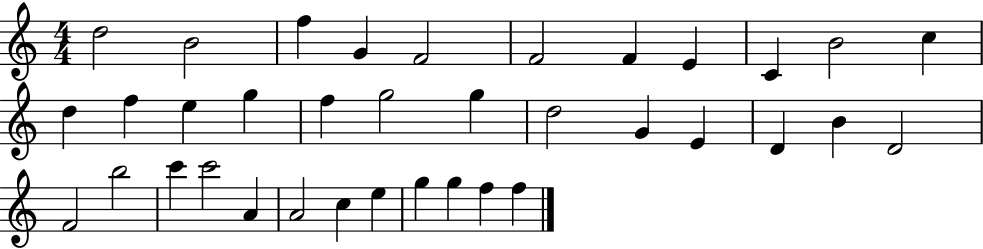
{
  \clef treble
  \numericTimeSignature
  \time 4/4
  \key c \major
  d''2 b'2 | f''4 g'4 f'2 | f'2 f'4 e'4 | c'4 b'2 c''4 | \break d''4 f''4 e''4 g''4 | f''4 g''2 g''4 | d''2 g'4 e'4 | d'4 b'4 d'2 | \break f'2 b''2 | c'''4 c'''2 a'4 | a'2 c''4 e''4 | g''4 g''4 f''4 f''4 | \break \bar "|."
}